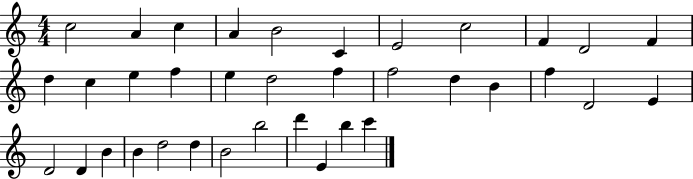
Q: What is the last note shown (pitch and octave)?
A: C6